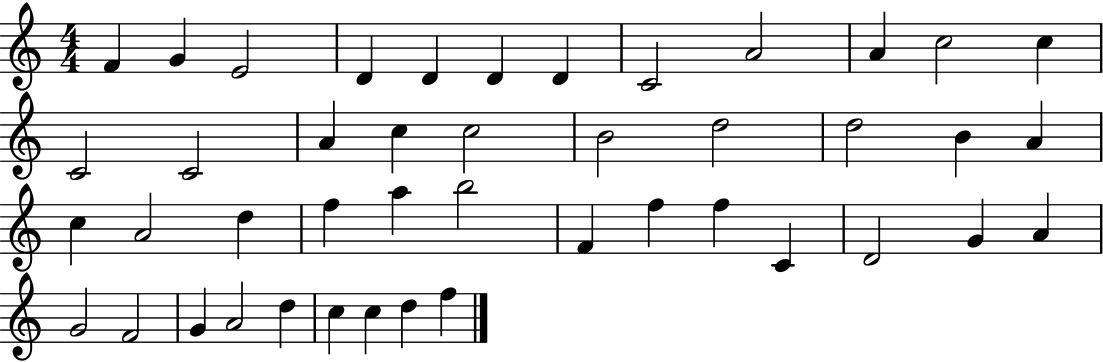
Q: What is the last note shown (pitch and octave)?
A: F5